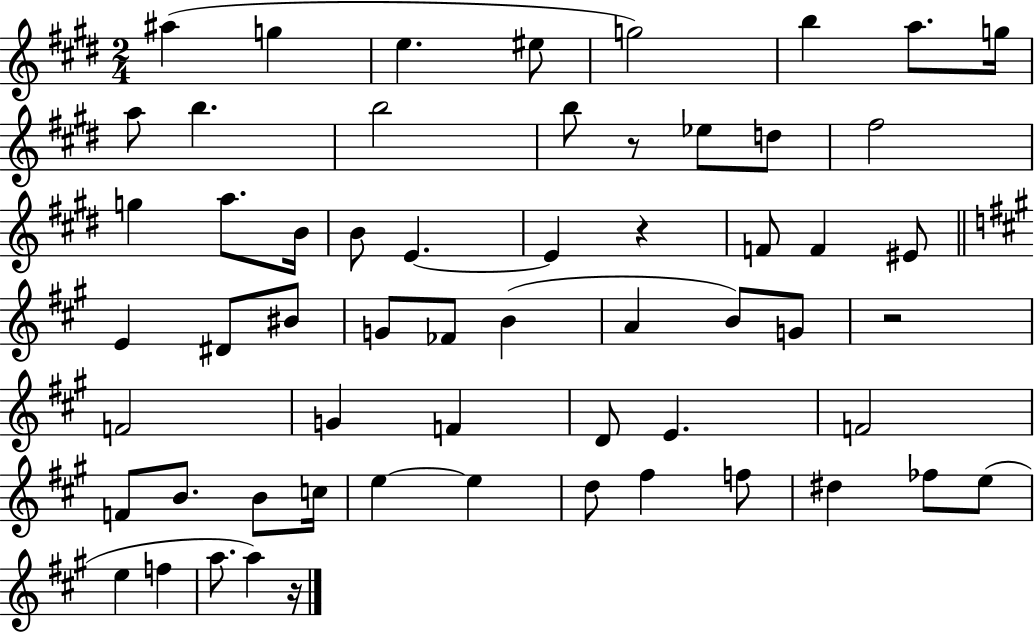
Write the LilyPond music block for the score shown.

{
  \clef treble
  \numericTimeSignature
  \time 2/4
  \key e \major
  ais''4( g''4 | e''4. eis''8 | g''2) | b''4 a''8. g''16 | \break a''8 b''4. | b''2 | b''8 r8 ees''8 d''8 | fis''2 | \break g''4 a''8. b'16 | b'8 e'4.~ | e'4 r4 | f'8 f'4 eis'8 | \break \bar "||" \break \key a \major e'4 dis'8 bis'8 | g'8 fes'8 b'4( | a'4 b'8) g'8 | r2 | \break f'2 | g'4 f'4 | d'8 e'4. | f'2 | \break f'8 b'8. b'8 c''16 | e''4~ e''4 | d''8 fis''4 f''8 | dis''4 fes''8 e''8( | \break e''4 f''4 | a''8. a''4) r16 | \bar "|."
}